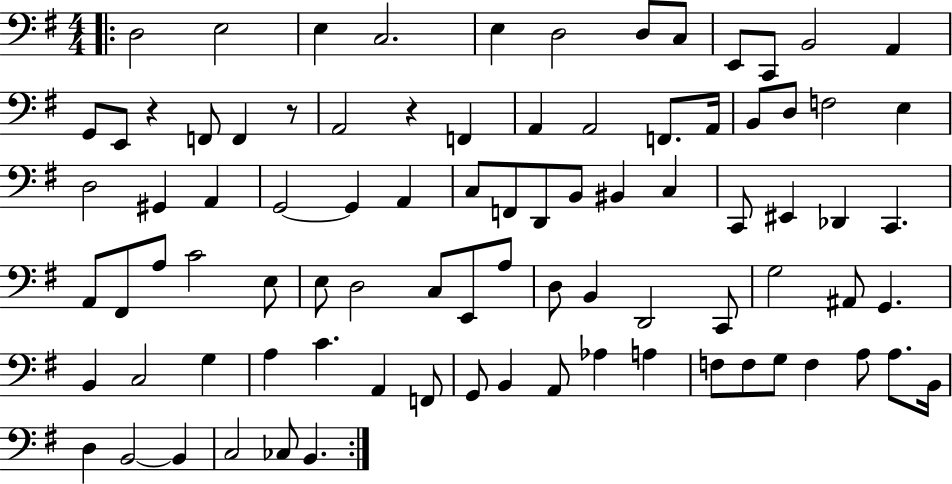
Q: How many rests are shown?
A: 3